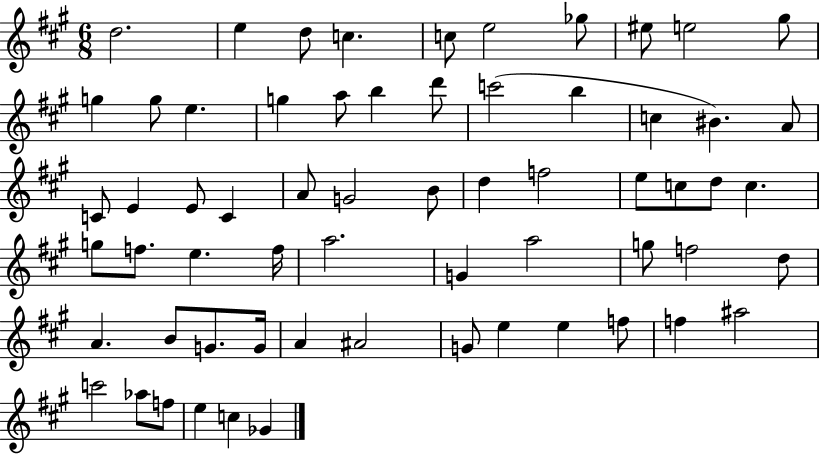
X:1
T:
M:6/8
L:1/8
K:A
d6 | e2 d =c3 | =c e4 _g | ^e =e4 g |
=g2 =g e3 | =g2 a b2 d' | (=c'4 b2 | =c2 ^B3) A |
=C E2 E =C2 | A =G4 B | d2 =f4 | e =c d =c3 |
=g =f3/2 e3 =f/2 | a6 | =G2 a4 | =g =f4 d |
A3 B =G3/2 =G/2 | A2 ^A4 | =G e2 e2 =f | =f2 ^a4 |
=c'4 _a =f | e2 =c2 _G2 |]